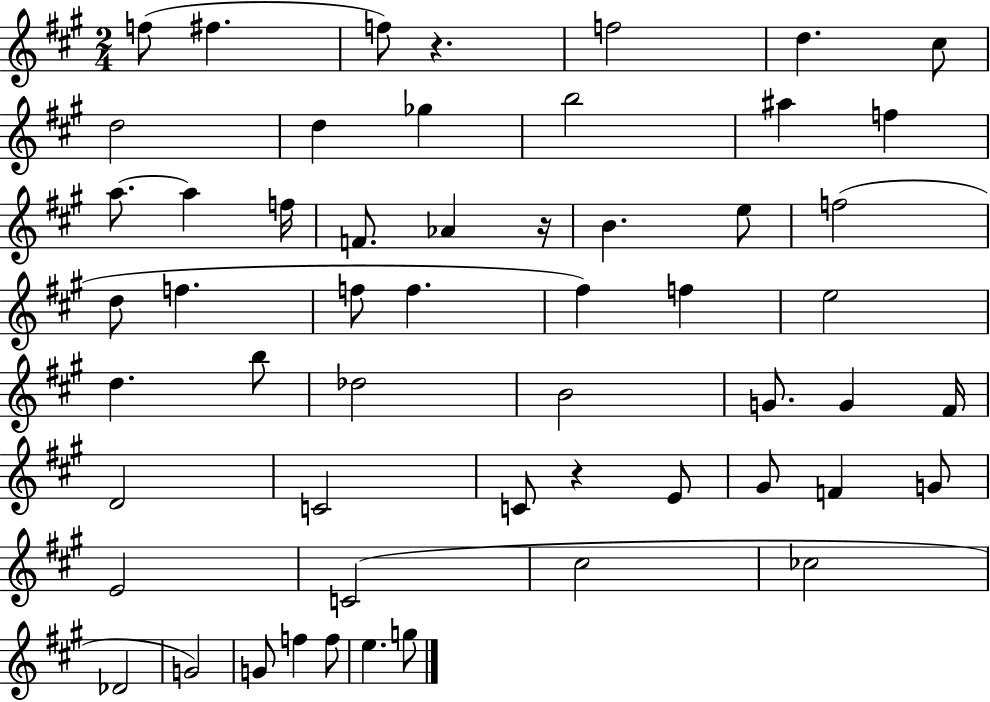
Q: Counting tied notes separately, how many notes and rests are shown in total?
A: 55